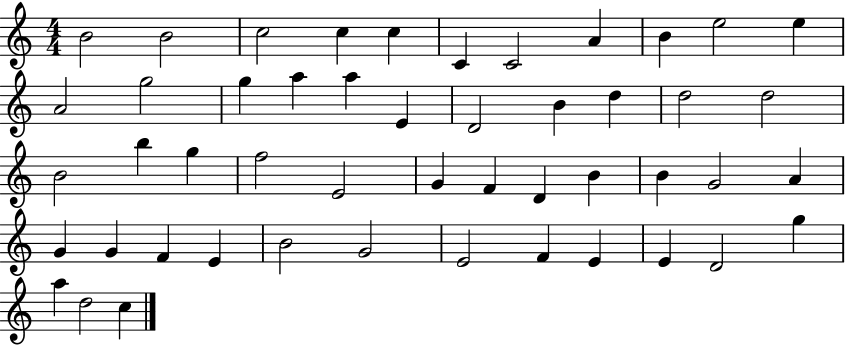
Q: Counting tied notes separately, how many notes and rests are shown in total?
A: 49